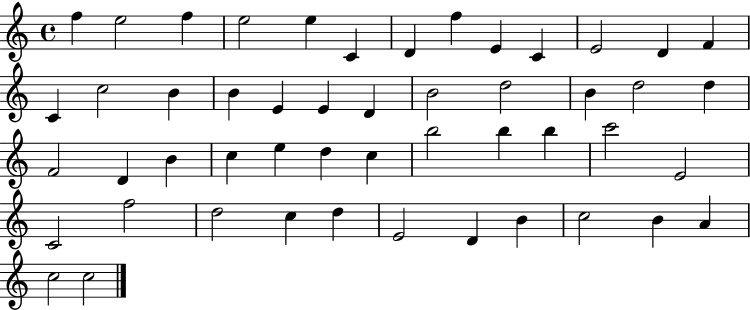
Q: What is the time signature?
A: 4/4